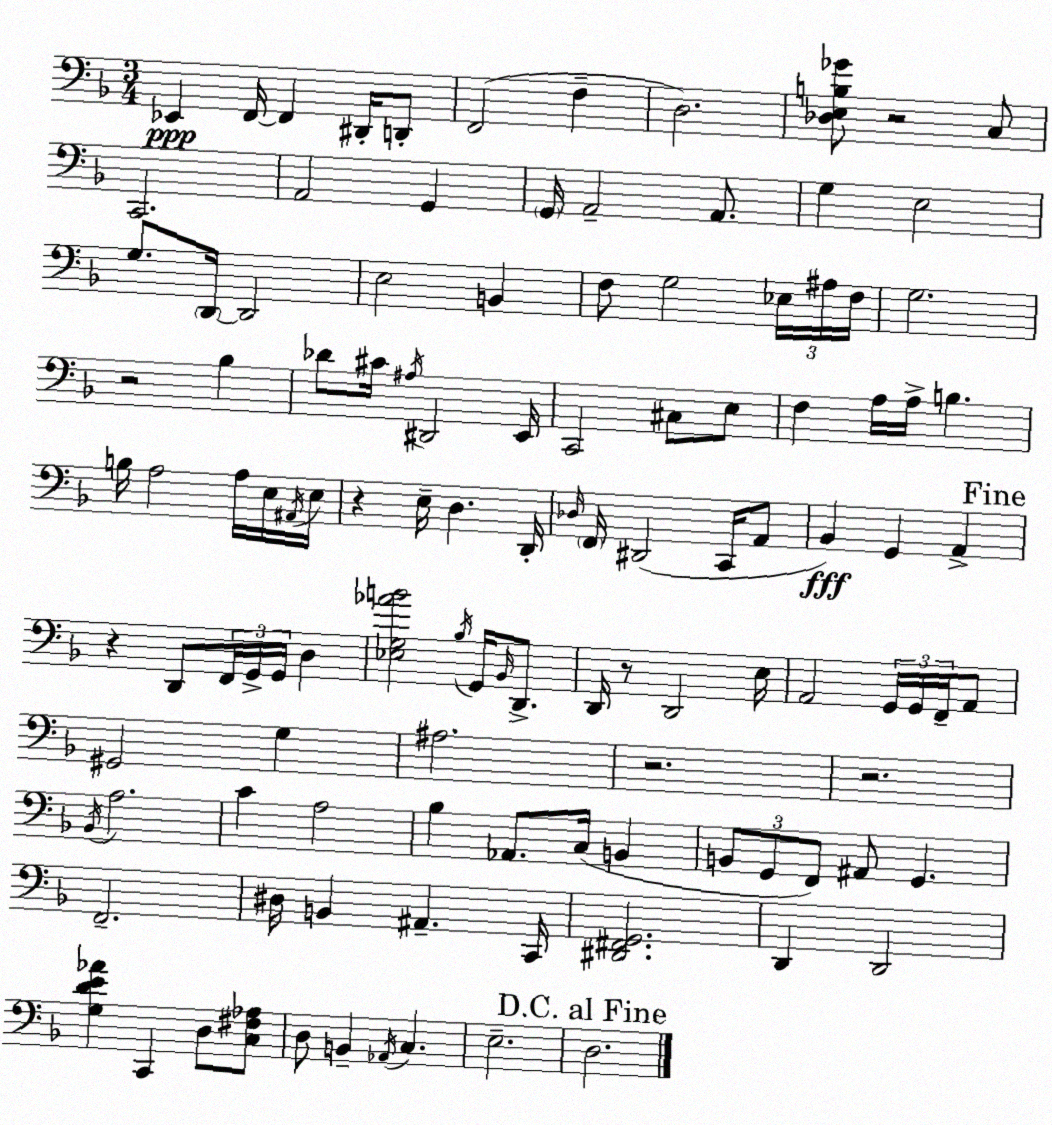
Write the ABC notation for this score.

X:1
T:
M:3/4
L:1/8
K:Dm clef=bass
!ppp!_E,,2 F,,/2- F,,2 .^D,,/2 .=D,, | (F,,4 !tenuto!F,2 | D,6) | [_D,E,=B,_G] z4 C, |
C,,6 | A,,4 G,,2 | G,,/2 !tenuto!A,,4 A,,3/2 | G,2 E,4 |
G,3/2 D,,/2- D,,4 | E,4 =B,,2 | F, G,4 (3_E,/2 ^A,/2 F,/2 | G,6 |
z4 B,2 | _D ^C/2 {/^A,/2} ^D,,4 E,,/2 | C,,4 ^C, E, | F,2 A,/2 !accent!A,/2 =B,3 |
=B,/2 A,4 A,/2 E,/2 {/^A,,/2} E,/2 | z2 !tenuto!E,/2 D,3 .D,,/2 | {_D,/2} F,,/2 (^D,,4 C,,/2 A,, | !fff!B,,2) G,,2 !accent!A,,2 "^Fine"|
z2 D,, (3F,,/2 !accent!G,,/2 G,,/2 D,2 | [_E,G,_A=B]4 {/_B,/2} G,,/2 {_B,,/2} !accent!D,,3/2 | D,,/2 z D,,4 E,/2 | A,,4 (3G,,/2 G,,/2 !tenuto!F,,/2 A,, |
^G,,4 =G,2 | ^A,6 | z6 | z6 |
{/B,,/2} A,6 | C2 A,4 | B,2 _A,,3/2 (C,/2 =B,,2 | (3=B,, G,, F,,) ^A,, G,,3 |
!tenuto!F,,6 | ^D,/2 =B,,2 !tenuto!^A,,3 C,,/2 | [^D,,^F,,G,,]6 | D,,2 D,,4 |
[G,DE_A]2 C,,2 D, [C,^F,_A,] | D, !tenuto!=B,,2 {/_A,,/2} C,3 | !tenuto!E,6 | D,6 "^D.C. al Fine"|]